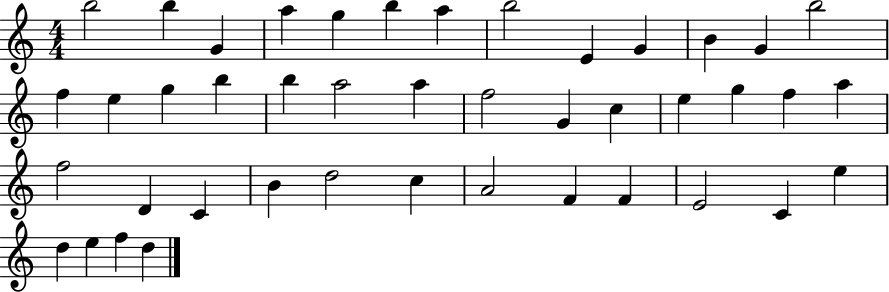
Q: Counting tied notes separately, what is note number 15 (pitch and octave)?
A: E5